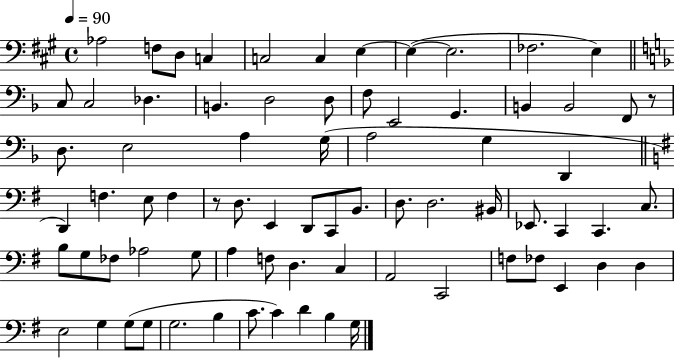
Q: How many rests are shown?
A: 2